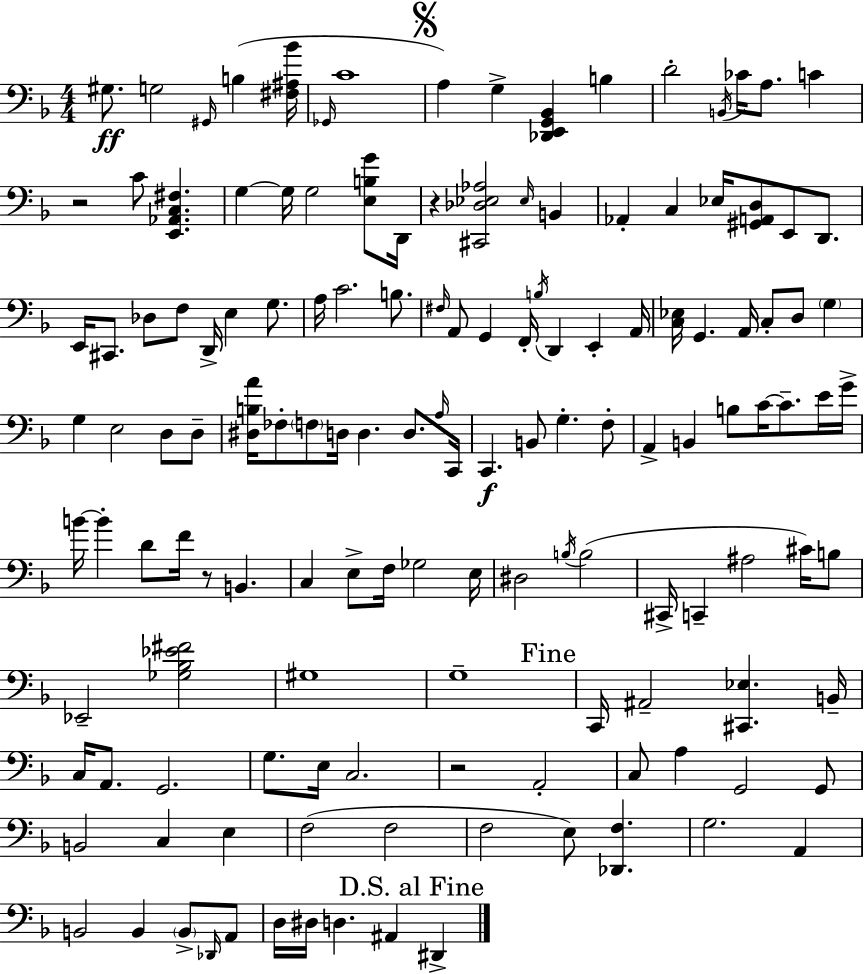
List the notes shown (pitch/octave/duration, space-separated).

G#3/e. G3/h {G#2/s} B3/q [F#3,A#3,Bb4]/s {Gb2/s} C4/w A3/q G3/q [Db2,E2,G2,Bb2]/q B3/q D4/h {B2/s} Cb4/s A3/e. C4/q R/h C4/e [E2,Ab2,C3,F#3]/q. G3/q G3/s G3/h [E3,B3,G4]/e D2/s R/q [C#2,Db3,Eb3,Ab3]/h {Eb3/s} B2/q Ab2/q C3/q Eb3/s [G#2,A2,D3]/e E2/e D2/e. E2/s C#2/e. Db3/e F3/e D2/s E3/q G3/e. A3/s C4/h. B3/e. {F#3/s} A2/e G2/q F2/s {B3/s} D2/q E2/q A2/s [C3,Eb3]/s G2/q. A2/s C3/e D3/e G3/q G3/q E3/h D3/e D3/e [D#3,B3,A4]/s Fb3/e F3/e D3/s D3/q. D3/e. {A3/s} C2/s C2/q. B2/e G3/q. F3/e A2/q B2/q B3/e C4/s C4/e. E4/s G4/s B4/s B4/q D4/e F4/s R/e B2/q. C3/q E3/e F3/s Gb3/h E3/s D#3/h {B3/s} B3/h C#2/s C2/q A#3/h C#4/s B3/e Eb2/h [Gb3,Bb3,Eb4,F#4]/h G#3/w G3/w C2/s A#2/h [C#2,Eb3]/q. B2/s C3/s A2/e. G2/h. G3/e. E3/s C3/h. R/h A2/h C3/e A3/q G2/h G2/e B2/h C3/q E3/q F3/h F3/h F3/h E3/e [Db2,F3]/q. G3/h. A2/q B2/h B2/q B2/e {Db2/s} A2/e D3/s D#3/s D3/q. A#2/q D#2/q